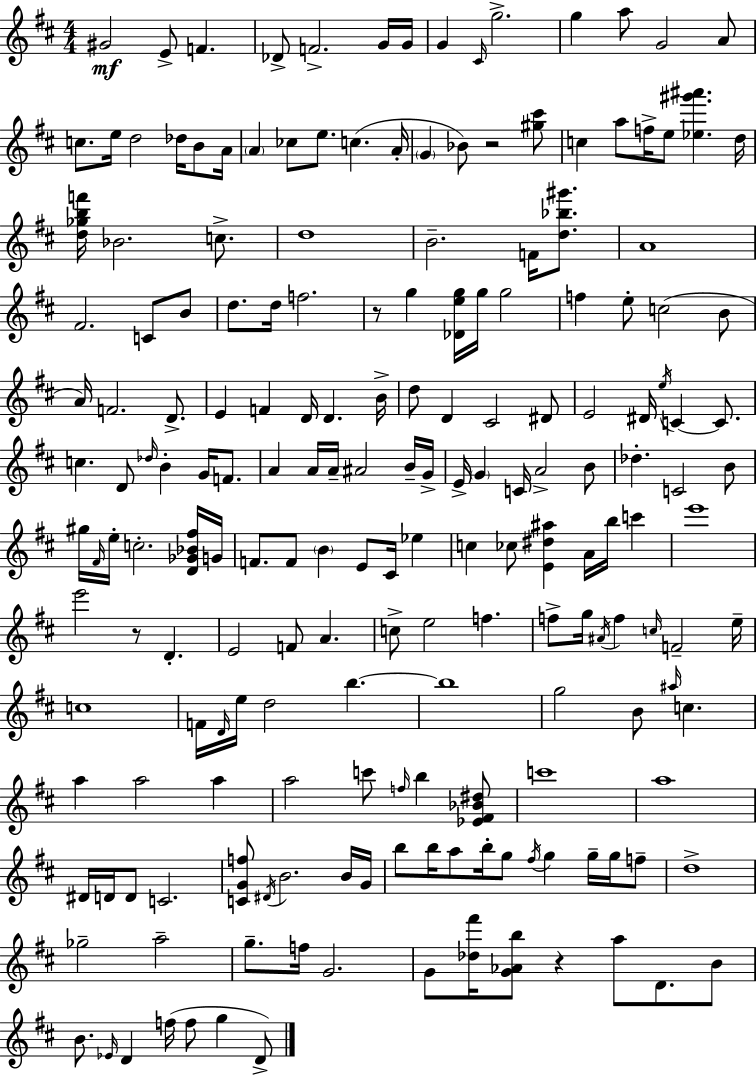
X:1
T:
M:4/4
L:1/8
K:D
!mf!^G4 !accent!E =F3 | !accent!_D !accent!=F6 G/2 G/2 | G2 {C/2} !accent!g6 | g2 a G4 A |
=c3/2 e/2 d4 _d/2 B A/2 | A2 _c e3/2 (=c3 .A/2 | G2 _B) z4 [^gc'] | =c2 a !accent!=f/2 e [_e^g'^a']3 d/2 |
[d_gb=f']/2 _B6 !accent!=c3/2 | d8 | !tenuto!B6 =F/2 [d_b^g']3/2 | A8 |
F6 =C B | d3/2 d/2 =f6 | z g2 [_Deg]/2 g/2 g4 | =f2 .e (=c4 B |
A/2) =F6 !accent!D3/2 | E2 =F2 D/2 D3 !accent!B/2 | d D2 C4 ^D | E4 ^D/2 {/e/2} =C2- =C3/2 |
=c3 D {_d/2} .B2 G/2 =F3/2 | A2 A/2 !tenuto!A/2 ^A4 !tenuto!B/2 !accent!G/2 | !accent!E/2 G2 =C/2 !accent!A4 B | ._d3 =C4 B |
^g/2 {F/2} .e/2 .=c6 [D_G_Bf]/2 =G/2 | =F3/2 =F B2 E C/2 _e2 | =c2 _c [E^d^a]2 =A/2 b/2 =c'2 | e'8 |
e'4 z .D3 | E4 =F A3 | !accent!=c e4 =f3 | !accent!=f g/2 {/^A/2} =f2 {=c/2} !tenuto!=F4 !tenuto!e/2 |
=c8 | =F/2 {D/2} e/2 d4 b3- | b8 | g4 B {^a/2} =c3 |
a2 a4 a2 | a4 =c' {=f/2} b2 [_E^F_B^d] | =c'8 | a8 |
^D/2 =D/2 =D =C6 | [=CG=f] {/^D/2} B6 B/2 G/2 | b b/2 a .b/2 g {/f/2} g2 !tenuto!g/2 g/2 !tenuto!=f | !accent!d8 |
!tenuto!_g4 !tenuto!a4 | !tenuto!g3/2 =f/2 G6 | G [_df']/2 [G_Ab] z2 =a =D3/2 B | B3/2 {_E/2} D2 (=f/2 =f g2 !accent!D) |]